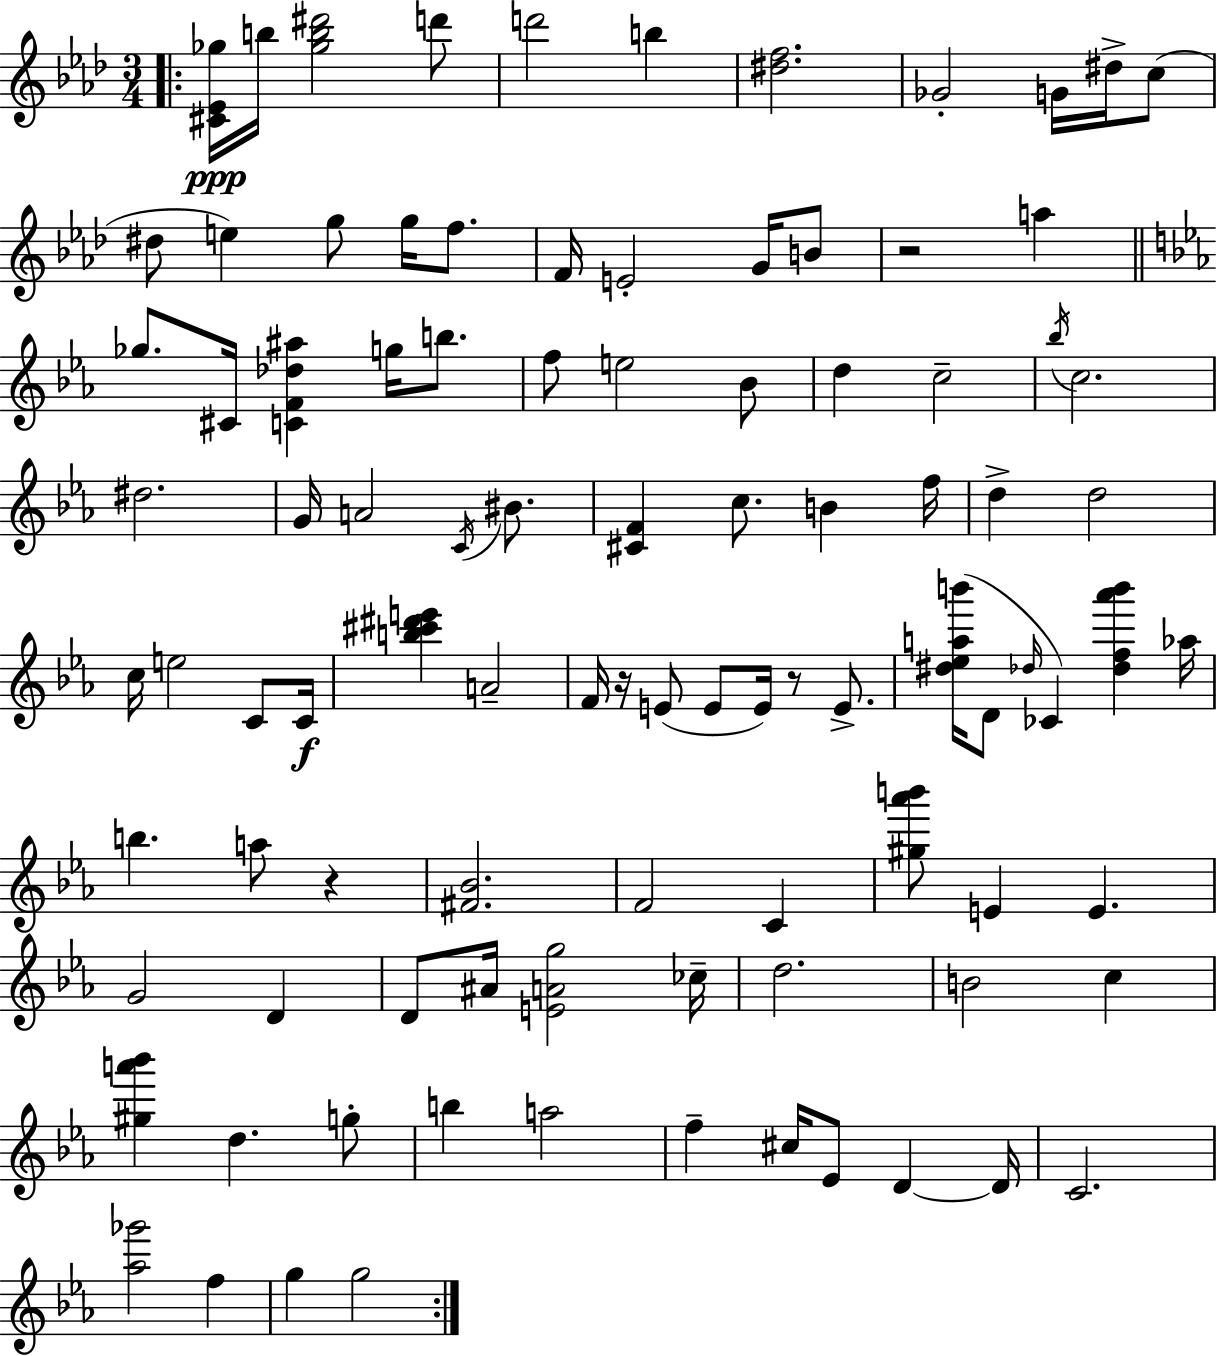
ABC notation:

X:1
T:
M:3/4
L:1/8
K:Fm
|: !ppp![^CE_g]/2 =b/2 [_g=b^d']4 =d' | =d'4 =b2 | [^df]6 | ._G4 =G/2 !accent!^d/2 (c |
^d =e2) g g/2 f3/2 | F/2 .=E4 G/2 =B | z4 =a2 ||
K:Eb
_g3/2 ^C/2 [=CF_d^a]2 =g/2 =b3/2 | f =e4 B | d2 !tenuto!c4 | {/b/2} c6 |
^d6 | G/2 =A4 {/C/2} ^B3/2 | [^CF]2 =c3/2 =B2 f/2 | !accent!d2 d4 |
c/2 =e4 C !f!C/2 | [=b^c'^d'=e']2 !tenuto!=A4 | F/2 z/2 (=E =E =E/2) z !accent!=E3/2 | ([^de=a=b']/2 =D {_d/2} _C2) [_df_a'=b']2 _a/2 |
=b3 =a z2 | [^FB]6 | F4 C2 | [^ga'=b'] =E2 =E3 |
G4 D2 | D ^A/2 [=E=Ag]4 !tenuto!_c/2 | d6 | =B4 c2 |
[^g=a'b']2 d3 .=g | =b2 =a4 | !tenuto!f2 ^c/2 E D2- D/2 | C6 |
[a_g']4 f2 | g2 g4 :|